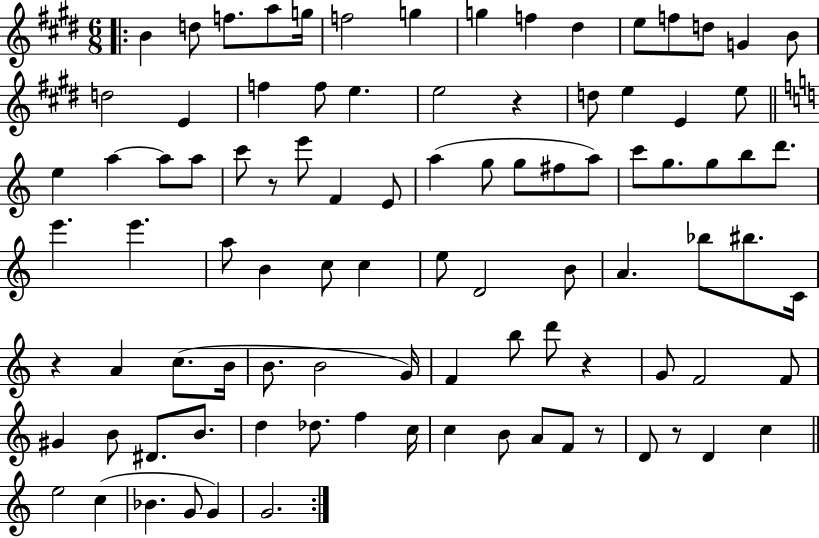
{
  \clef treble
  \numericTimeSignature
  \time 6/8
  \key e \major
  \repeat volta 2 { \bar ".|:" b'4 d''8 f''8. a''8 g''16 | f''2 g''4 | g''4 f''4 dis''4 | e''8 f''8 d''8 g'4 b'8 | \break d''2 e'4 | f''4 f''8 e''4. | e''2 r4 | d''8 e''4 e'4 e''8 | \break \bar "||" \break \key c \major e''4 a''4~ a''8 a''8 | c'''8 r8 e'''8 f'4 e'8 | a''4( g''8 g''8 fis''8 a''8) | c'''8 g''8. g''8 b''8 d'''8. | \break e'''4. e'''4. | a''8 b'4 c''8 c''4 | e''8 d'2 b'8 | a'4. bes''8 bis''8. c'16 | \break r4 a'4 c''8.( b'16 | b'8. b'2 g'16) | f'4 b''8 d'''8 r4 | g'8 f'2 f'8 | \break gis'4 b'8 dis'8. b'8. | d''4 des''8. f''4 c''16 | c''4 b'8 a'8 f'8 r8 | d'8 r8 d'4 c''4 | \break \bar "||" \break \key a \minor e''2 c''4( | bes'4. g'8 g'4) | g'2. | }
}